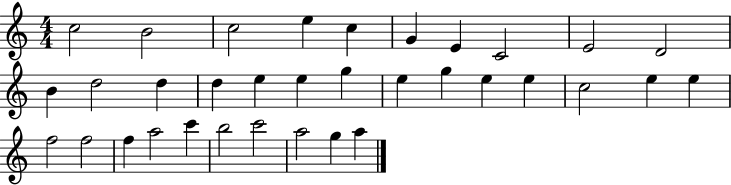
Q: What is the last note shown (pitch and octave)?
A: A5